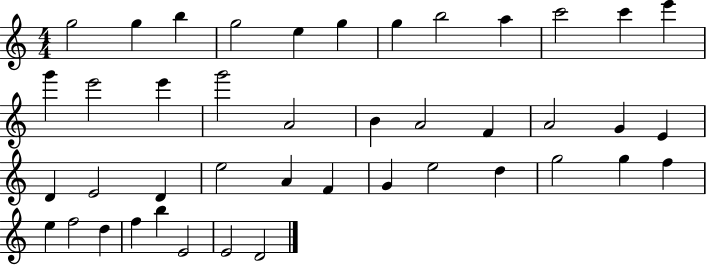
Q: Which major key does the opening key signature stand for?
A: C major